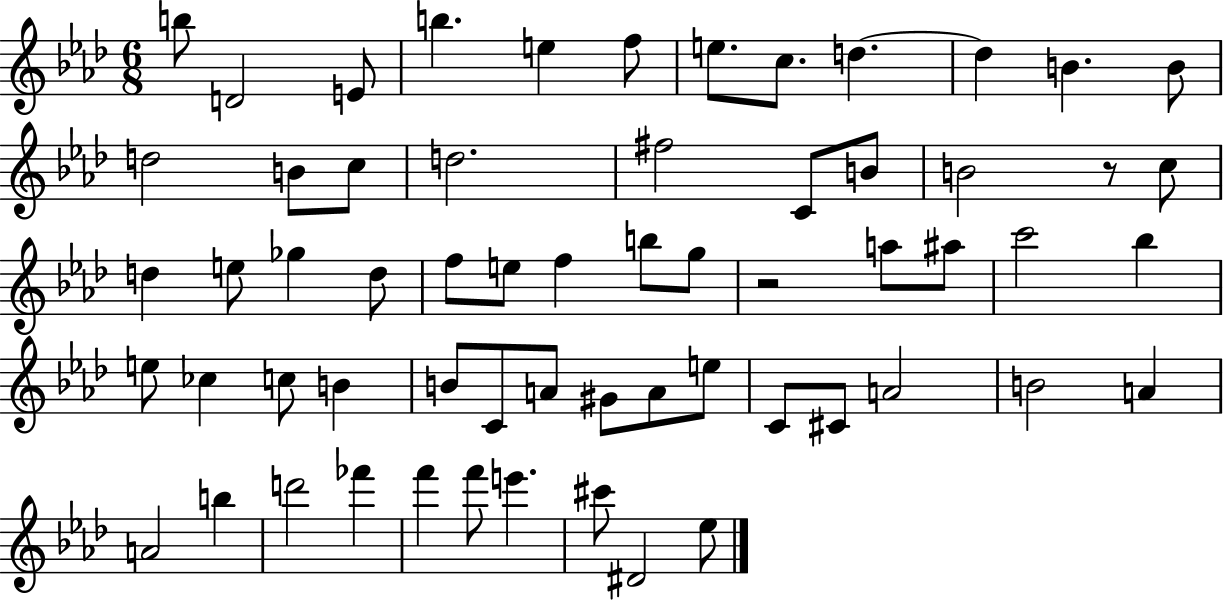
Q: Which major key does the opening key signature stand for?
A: Ab major